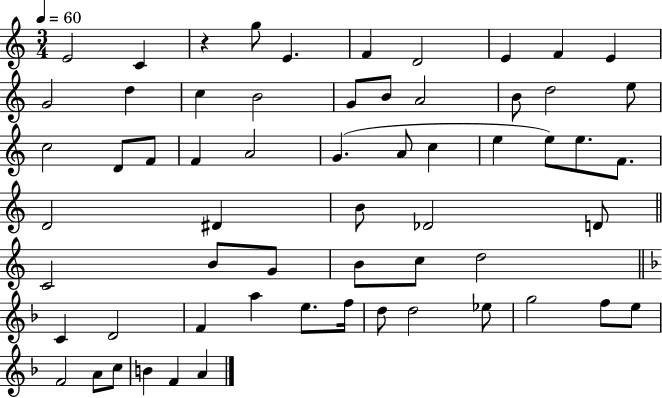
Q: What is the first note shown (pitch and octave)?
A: E4